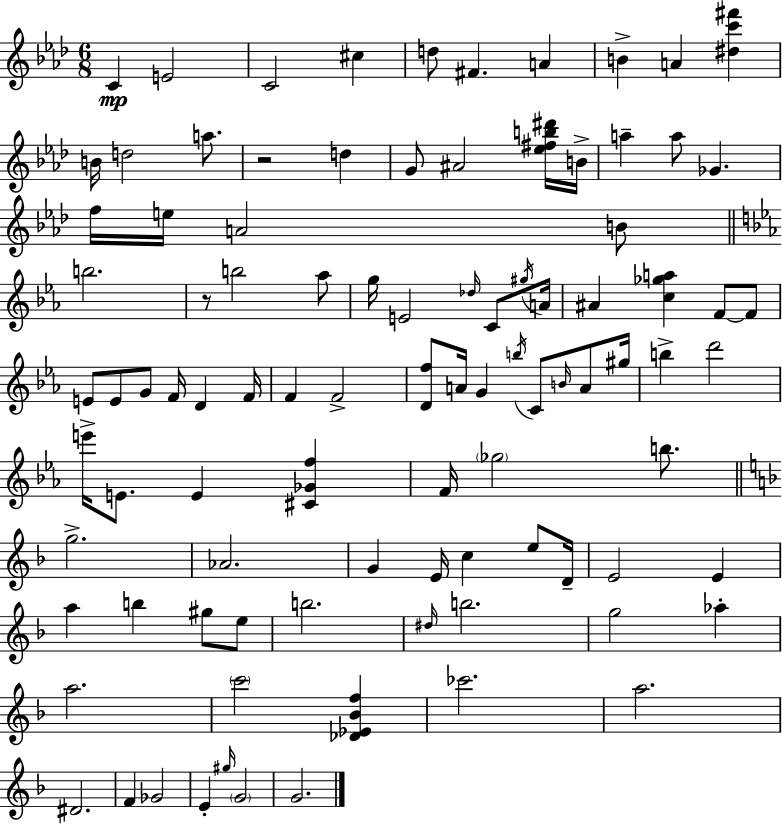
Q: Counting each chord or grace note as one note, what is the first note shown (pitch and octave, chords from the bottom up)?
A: C4